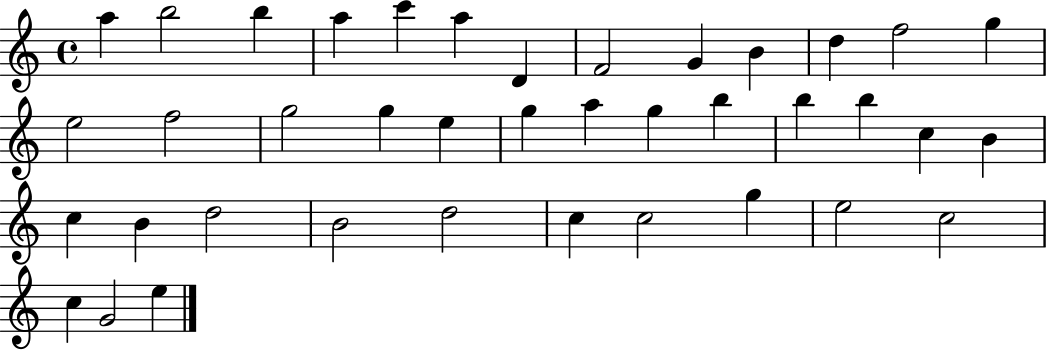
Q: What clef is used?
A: treble